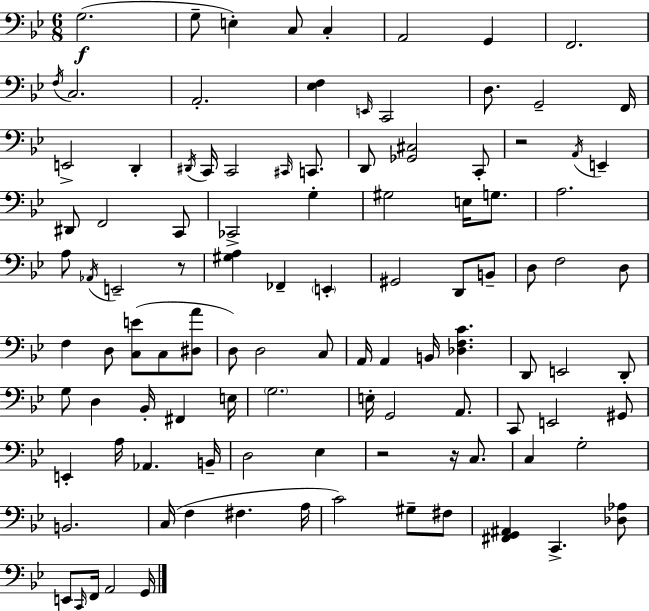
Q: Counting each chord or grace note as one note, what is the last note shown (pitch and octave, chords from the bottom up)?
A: G2